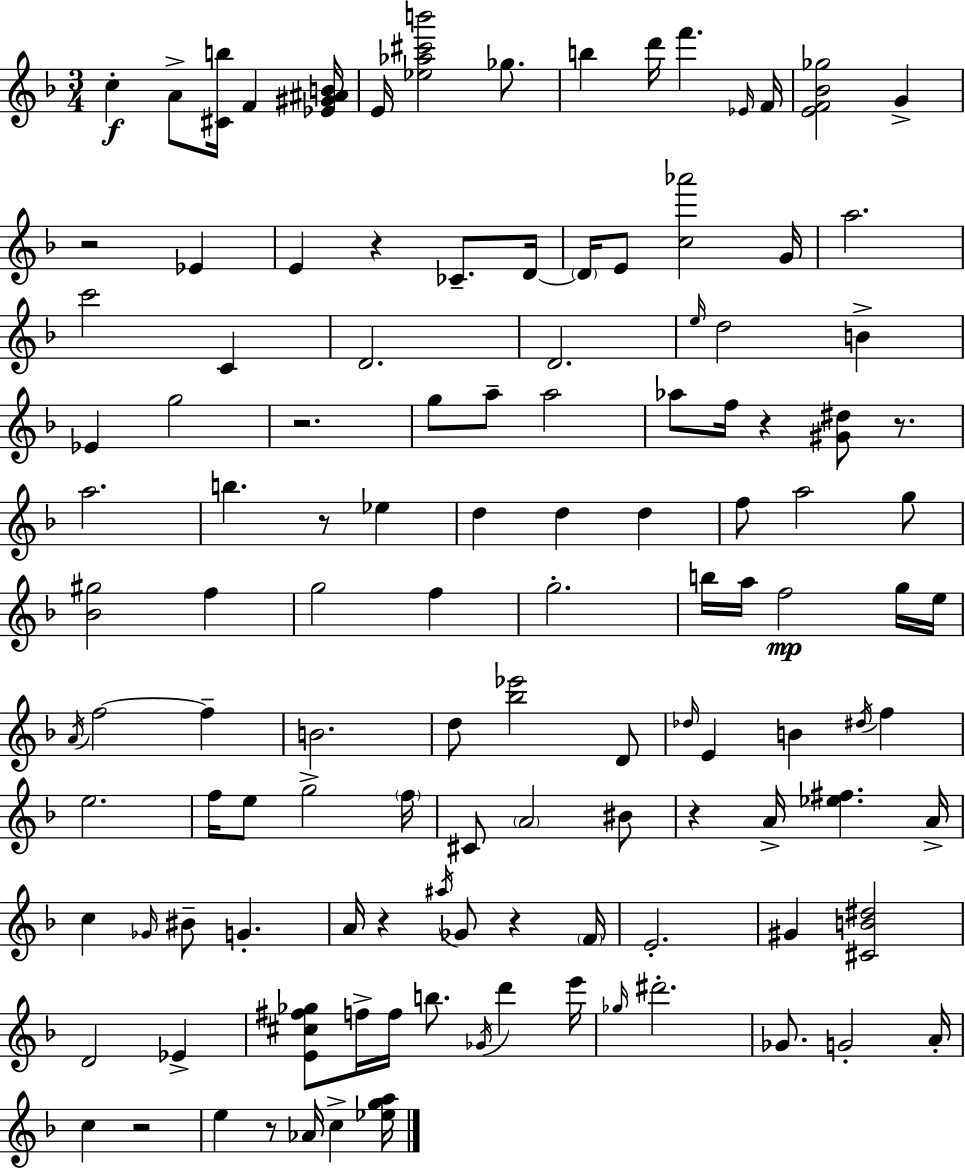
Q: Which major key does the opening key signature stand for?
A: F major